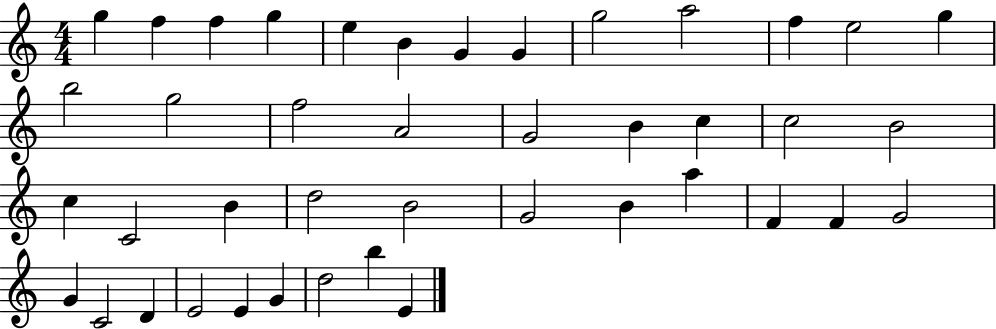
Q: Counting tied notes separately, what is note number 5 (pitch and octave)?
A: E5